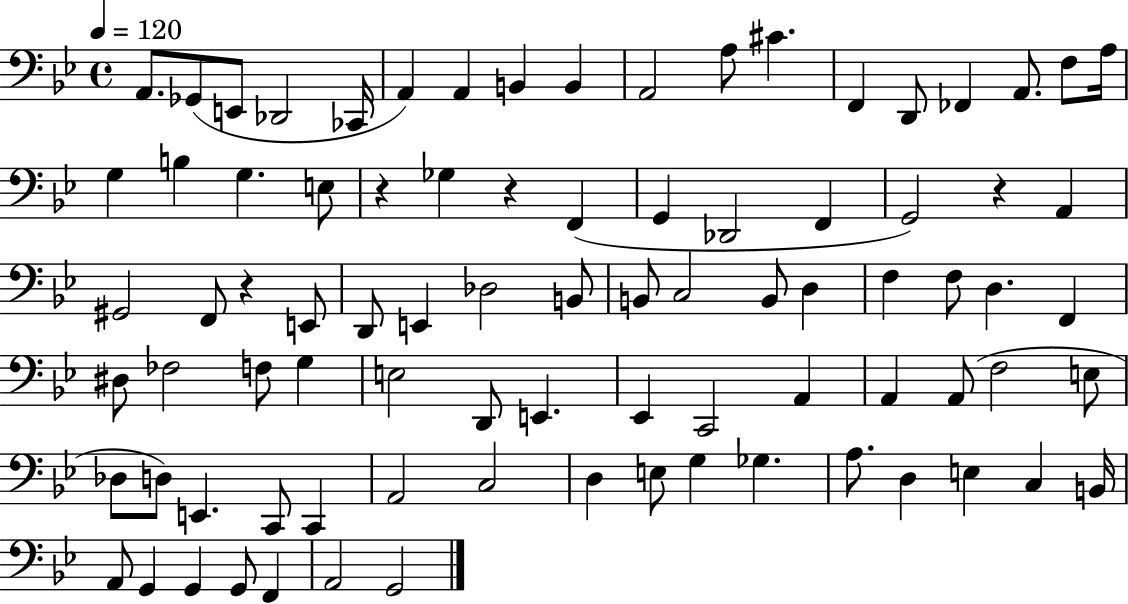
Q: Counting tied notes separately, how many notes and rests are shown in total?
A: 85